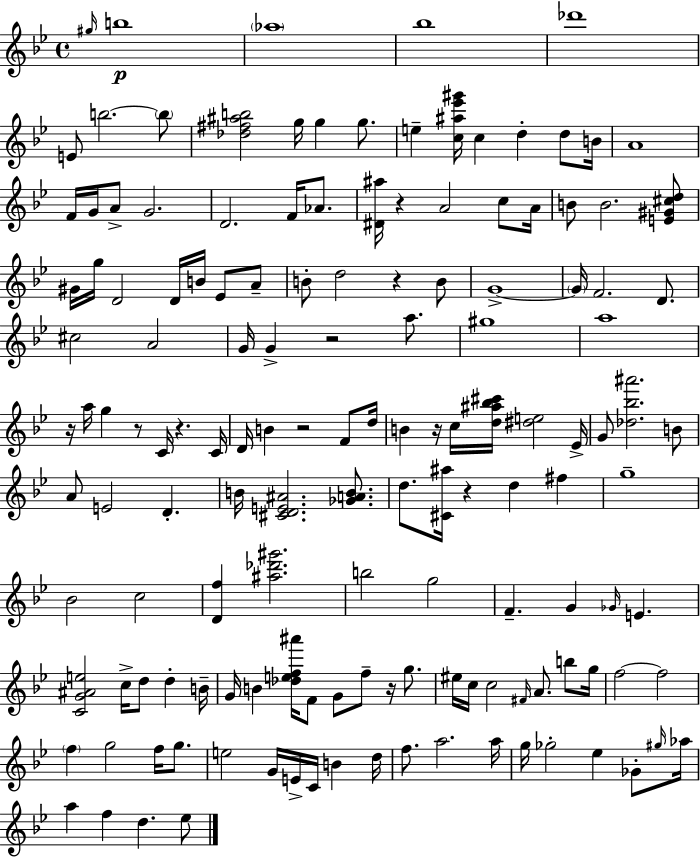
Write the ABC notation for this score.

X:1
T:
M:C
L:1/8
K:Bb
{^g/2} !p!=b8 | _a8 | b8 | _d'8 |
=E =b6- =b | [_d^f^a=b]4 g/2 g2 g3/2 | !tenuto!=e2 [c^a_e'^g']/2 c2 .d2 d =B/2 | A8 |
F/2 G/2 !accent!A G6 | D6 F/2 _A3/2 | [^D^a]/2 z2 =A4 c =A/2 | =B =B6 [=E^G^cd] |
^G/2 =g/2 D4 D/2 =B/2 E !tenuto!A | .=B d4 z2 =B | !accent!G8- | G/2 F6 D3/2 |
^c4 A4 | G/2 !accent!G2 z4 a3/2 | ^g8 | a8 |
z/2 a/2 g2 z C/2 z3 C/2 | D/2 =B2 z4 F d/2 | =B2 z/2 c/2 [d^a_b^c']/2 [^d=e]4 !accent!_E/2 | G [_db^a']6 =B |
A =E4 .D3 | =B/2 [^CD=E^A]6 [_G=A=B]3/2 | d3/2 [^C^a]/2 z2 d2 ^f2 | !tenuto!g8 |
B4 c4 | [Df]2 [^a_d'^g']6 | =b4 g4 | !tenuto!F3 G2 {_G/2} =E3 |
[CG^A=e]4 !accent!c/2 d .d2 !tenuto!=B/2 | G/2 =B2 [_d=ef^a']/2 F G !tenuto!f z/2 g3/2 | ^e/2 c/2 c4 {^F/2} A3/2 =b g/2 | f4- f4 |
f2 g4 f/2 g3/2 | =e4 G/2 !accent!=E/2 C/2 =B2 d/2 | f3/2 a6 a/2 | g/2 ._g4 e2 ._G {^g/2} _a/2 |
a2 f2 d3 e |]